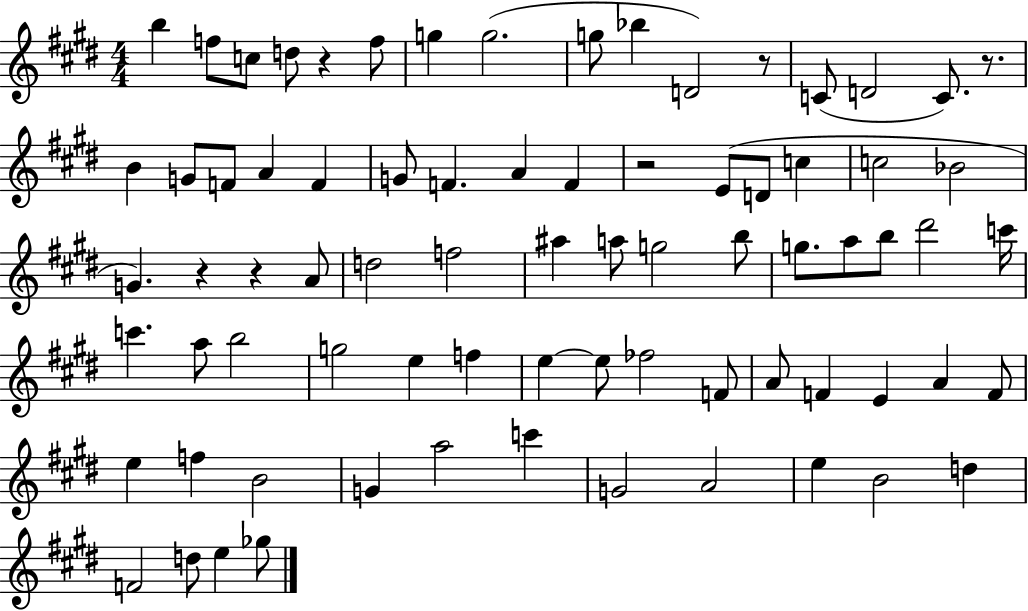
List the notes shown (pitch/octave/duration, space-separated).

B5/q F5/e C5/e D5/e R/q F5/e G5/q G5/h. G5/e Bb5/q D4/h R/e C4/e D4/h C4/e. R/e. B4/q G4/e F4/e A4/q F4/q G4/e F4/q. A4/q F4/q R/h E4/e D4/e C5/q C5/h Bb4/h G4/q. R/q R/q A4/e D5/h F5/h A#5/q A5/e G5/h B5/e G5/e. A5/e B5/e D#6/h C6/s C6/q. A5/e B5/h G5/h E5/q F5/q E5/q E5/e Fb5/h F4/e A4/e F4/q E4/q A4/q F4/e E5/q F5/q B4/h G4/q A5/h C6/q G4/h A4/h E5/q B4/h D5/q F4/h D5/e E5/q Gb5/e